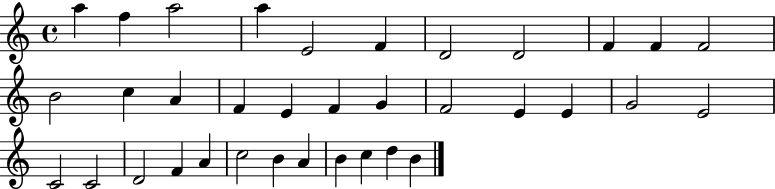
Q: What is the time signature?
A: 4/4